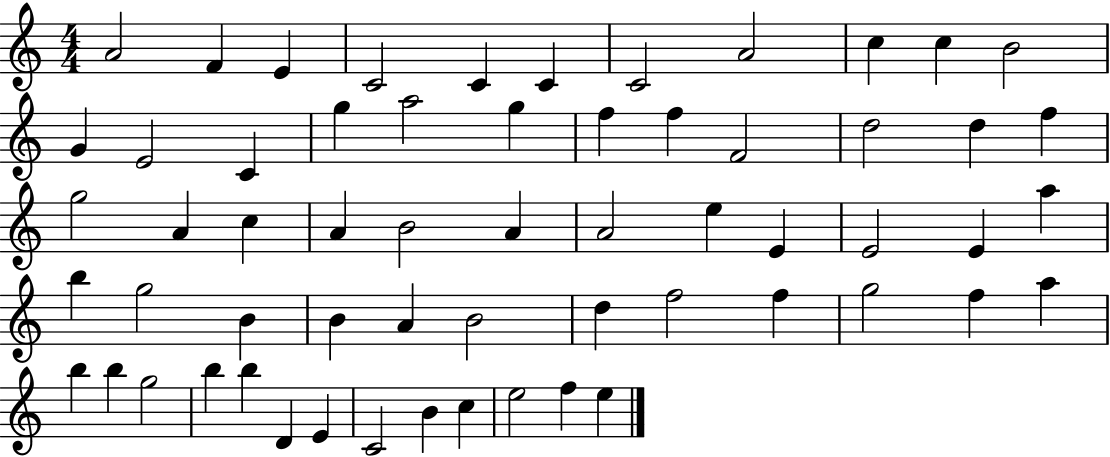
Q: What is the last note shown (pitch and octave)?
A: E5